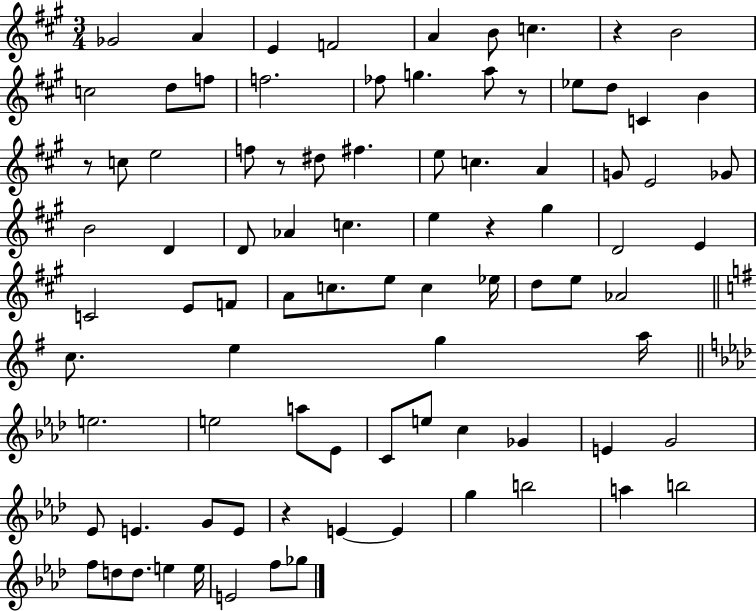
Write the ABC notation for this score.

X:1
T:
M:3/4
L:1/8
K:A
_G4 A2 | E2 =F4 | A2 B =c3 | z2 B4 |
=c4 d =f | =f6 | _f =g3 a z | _e d =C2 B2 |
z =c e4 | =f z ^d ^f3 | e =c3 A2 | =G E4 _G |
B4 D2 | D _A2 =c3 | e2 z2 g2 | D4 E2 |
=C4 E =F | A =c3/2 e =c2 _e/2 | d e _A4 ||
K:G
c3/2 e2 g2 a/2 ||
K:Ab
=e6 | =e4 =a _E | C =e c2 _G2 | =E2 G4 |
E =E3 G =E | z2 =E2- =E2 | g2 =b4 | =a2 =b4 |
f =d =d3/2 =e2 =e/2 | =E4 f _g |]